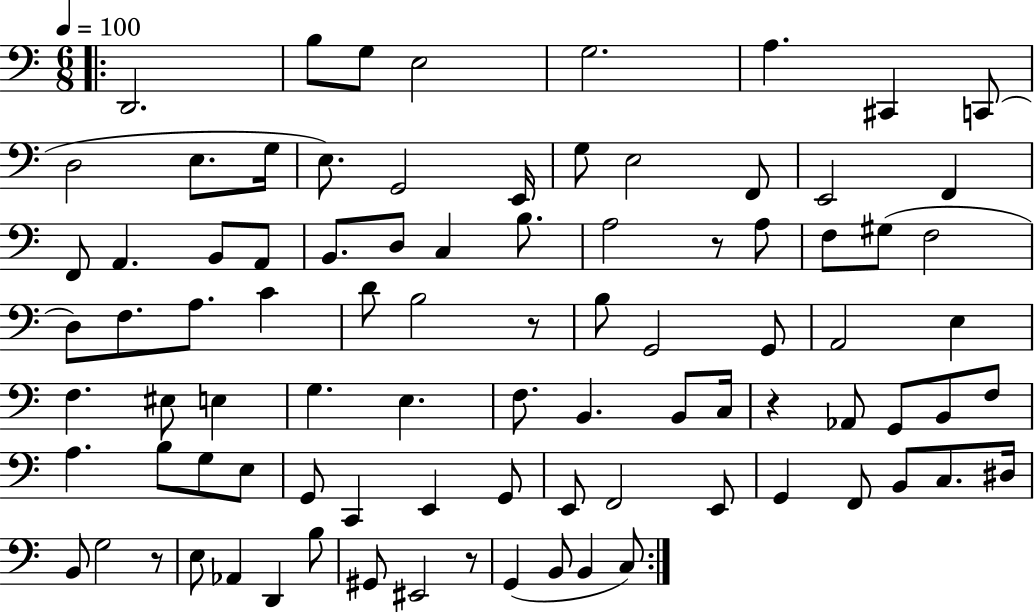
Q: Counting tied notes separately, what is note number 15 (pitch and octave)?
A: G3